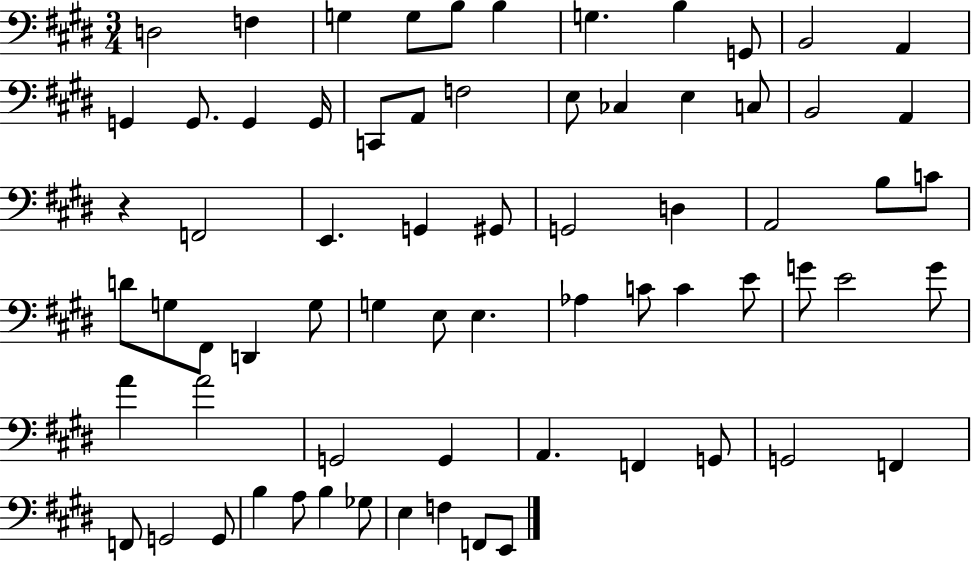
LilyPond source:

{
  \clef bass
  \numericTimeSignature
  \time 3/4
  \key e \major
  d2 f4 | g4 g8 b8 b4 | g4. b4 g,8 | b,2 a,4 | \break g,4 g,8. g,4 g,16 | c,8 a,8 f2 | e8 ces4 e4 c8 | b,2 a,4 | \break r4 f,2 | e,4. g,4 gis,8 | g,2 d4 | a,2 b8 c'8 | \break d'8 g8 fis,8 d,4 g8 | g4 e8 e4. | aes4 c'8 c'4 e'8 | g'8 e'2 g'8 | \break a'4 a'2 | g,2 g,4 | a,4. f,4 g,8 | g,2 f,4 | \break f,8 g,2 g,8 | b4 a8 b4 ges8 | e4 f4 f,8 e,8 | \bar "|."
}